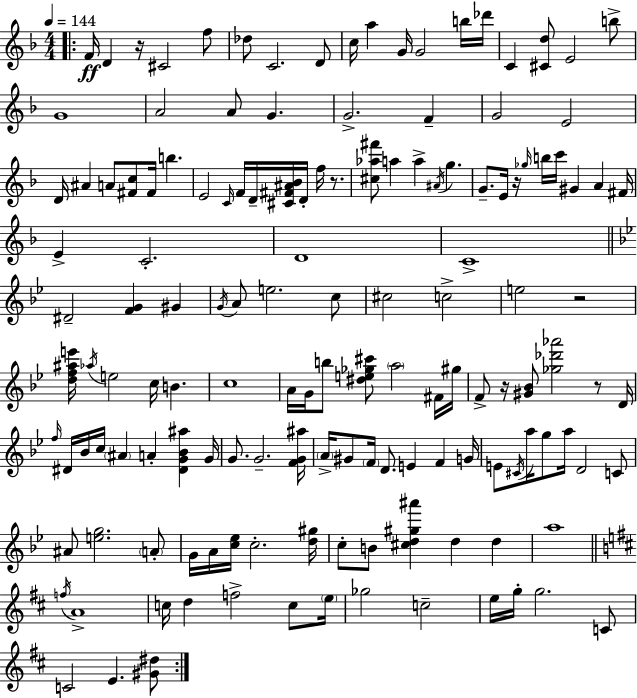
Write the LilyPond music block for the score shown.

{
  \clef treble
  \numericTimeSignature
  \time 4/4
  \key d \minor
  \tempo 4 = 144
  \repeat volta 2 { \bar ".|:" f'16\ff d'4 r16 cis'2 f''8 | des''8 c'2. d'8 | c''16 a''4 g'16 g'2 b''16 des'''16 | c'4 <cis' d''>8 e'2 b''8-> | \break g'1 | a'2 a'8 g'4. | g'2.-> f'4-- | g'2 e'2 | \break d'16 ais'4 a'8 <fis' c''>8 fis'16 b''4. | e'2 \grace { c'16 } f'16 d'16-- <cis' fis' ais' bes'>16 d'16-. f''16 r8. | <cis'' aes'' fis'''>8 a''4 a''4-> \acciaccatura { ais'16 } g''4. | g'8.-- e'16 r16 \grace { ges''16 } b''16 c'''16 gis'4 a'4 fis'16 | \break e'4-> c'2.-. | d'1 | c'1-> | \bar "||" \break \key bes \major dis'2-- <f' g'>4 gis'4 | \acciaccatura { g'16 } a'8 e''2. c''8 | cis''2 c''2-> | e''2 r2 | \break <d'' f'' ais'' e'''>16 \acciaccatura { aes''16 } e''2 c''16 b'4. | c''1 | a'16 g'16 b''8 <dis'' e'' ges'' cis'''>8 \parenthesize a''2 fis'16 gis''16 | f'8-> r16 <gis' bes'>8 <ges'' des''' aes'''>2 r8 d'16 | \break \grace { f''16 } dis'16 bes'16 c''16 \parenthesize ais'4 a'4-. <dis' g' bes' ais''>4 g'16 | g'8. g'2.-- <f' g' ais''>16 | \parenthesize a'16-> gis'8 \parenthesize f'16 d'8. e'4 f'4 g'16 | e'8 \acciaccatura { cis'16 } a''16 g''8 a''16 d'2 c'8 | \break ais'8 <e'' g''>2. \parenthesize a'8-. | g'16 a'16 <c'' ees''>16 c''2.-. <d'' gis''>16 | c''8-. b'8 <cis'' d'' gis'' ais'''>4 d''4 d''4 | a''1 | \break \bar "||" \break \key d \major \acciaccatura { f''16 } a'1-> | c''16 d''4 f''2-> c''8 \parenthesize e''16 | ges''2 c''2-- | e''16 g''16-. g''2. c'8 | \break c'2 e'4. <gis' dis''>8 | }
}